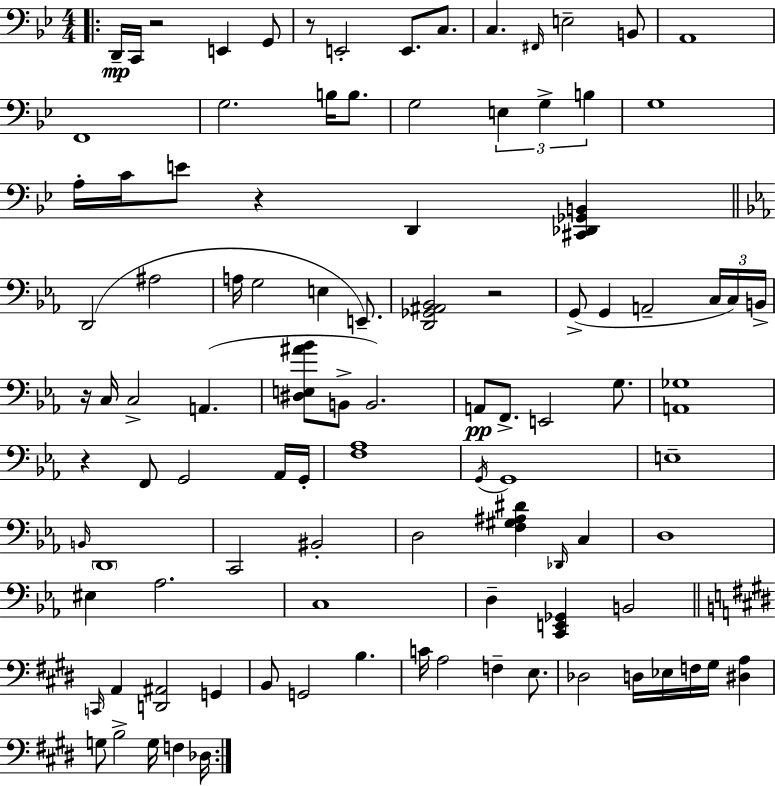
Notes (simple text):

D2/s C2/s R/h E2/q G2/e R/e E2/h E2/e. C3/e. C3/q. {F#2/s} E3/h B2/e A2/w F2/w G3/h. B3/s B3/e. G3/h 3(E3/q G3/q B3/q) G3/w A3/s C4/s E4/e R/q D2/q [C#2,Db2,Gb2,B2]/q D2/h A#3/h A3/s G3/h E3/q E2/e. [D2,Gb2,A#2,Bb2]/h R/h G2/e G2/q A2/h 3(C3/s C3/s B2/s) R/s C3/s C3/h A2/q. [D#3,E3,A#4,Bb4]/e B2/e B2/h. A2/e F2/e. E2/h G3/e. [A2,Gb3]/w R/q F2/e G2/h Ab2/s G2/s [F3,Ab3]/w {G2/s} G2/w E3/w {B2/s} D2/w C2/h B#2/h D3/h [F3,G#3,A#3,D#4]/q {Db2/s} C3/q D3/w E#3/q Ab3/h. C3/w D3/q [C2,E2,Gb2]/q B2/h {C2/s} A2/q [D2,A#2]/h G2/q B2/e G2/h B3/q. C4/s A3/h F3/q E3/e. Db3/h D3/s Eb3/s F3/s G#3/s [D#3,A3]/q G3/e B3/h G3/s F3/q Db3/s